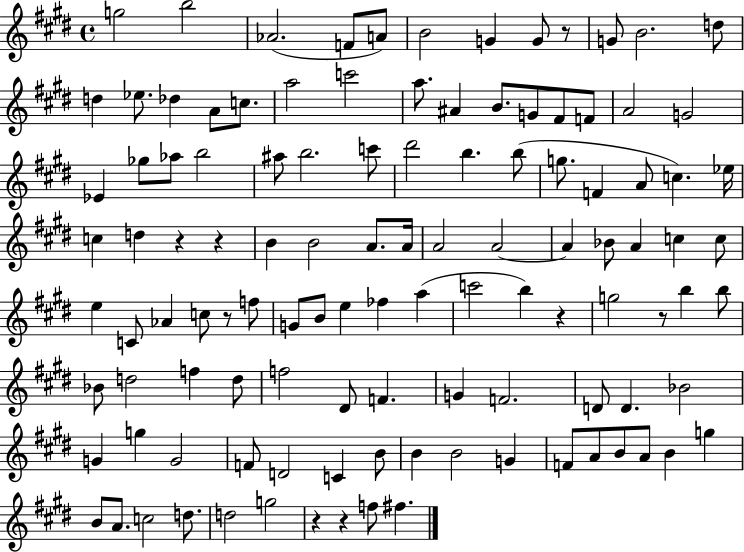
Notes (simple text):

G5/h B5/h Ab4/h. F4/e A4/e B4/h G4/q G4/e R/e G4/e B4/h. D5/e D5/q Eb5/e. Db5/q A4/e C5/e. A5/h C6/h A5/e. A#4/q B4/e. G4/e F#4/e F4/e A4/h G4/h Eb4/q Gb5/e Ab5/e B5/h A#5/e B5/h. C6/e D#6/h B5/q. B5/e G5/e. F4/q A4/e C5/q. Eb5/s C5/q D5/q R/q R/q B4/q B4/h A4/e. A4/s A4/h A4/h A4/q Bb4/e A4/q C5/q C5/e E5/q C4/e Ab4/q C5/e R/e F5/e G4/e B4/e E5/q Fb5/q A5/q C6/h B5/q R/q G5/h R/e B5/q B5/e Bb4/e D5/h F5/q D5/e F5/h D#4/e F4/q. G4/q F4/h. D4/e D4/q. Bb4/h G4/q G5/q G4/h F4/e D4/h C4/q B4/e B4/q B4/h G4/q F4/e A4/e B4/e A4/e B4/q G5/q B4/e A4/e. C5/h D5/e. D5/h G5/h R/q R/q F5/e F#5/q.